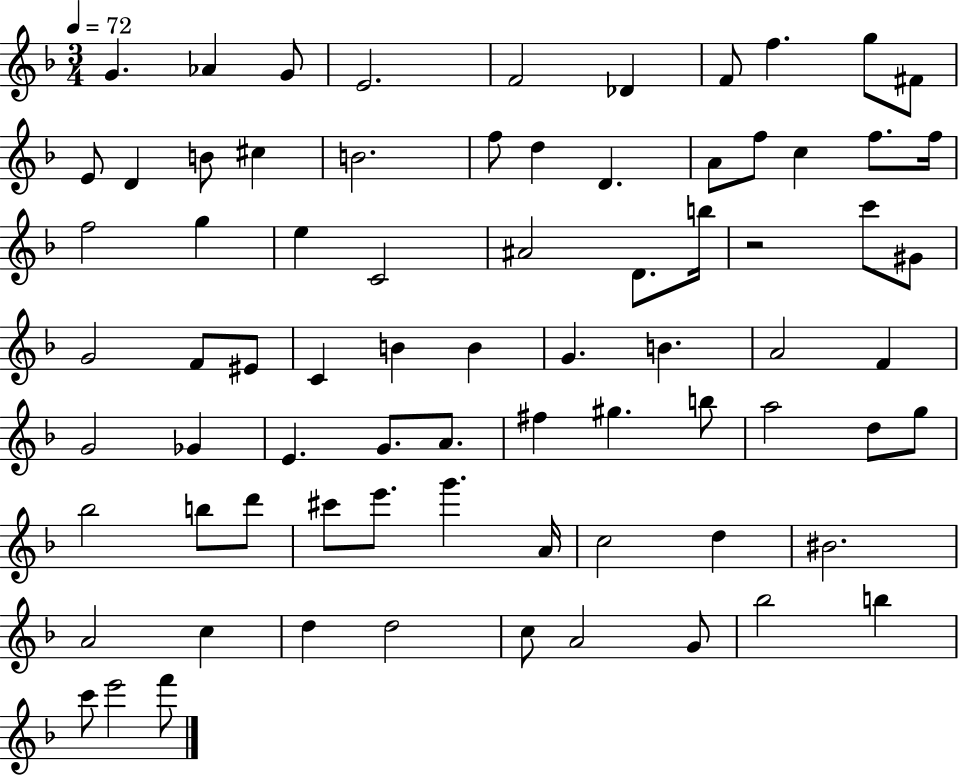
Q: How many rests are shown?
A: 1